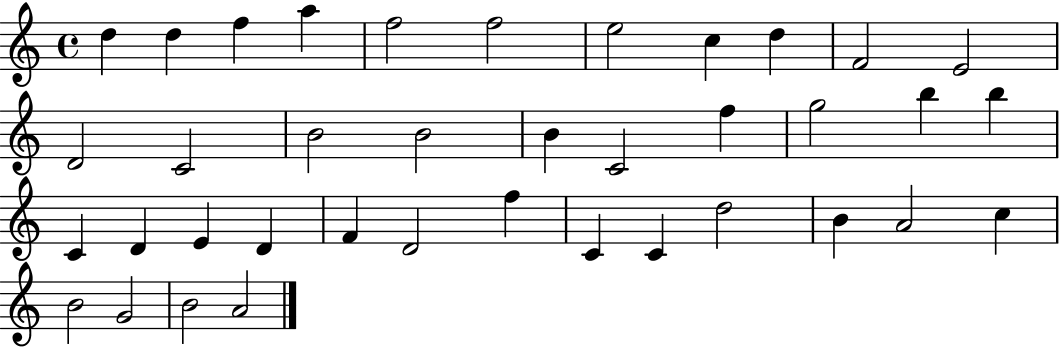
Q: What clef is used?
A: treble